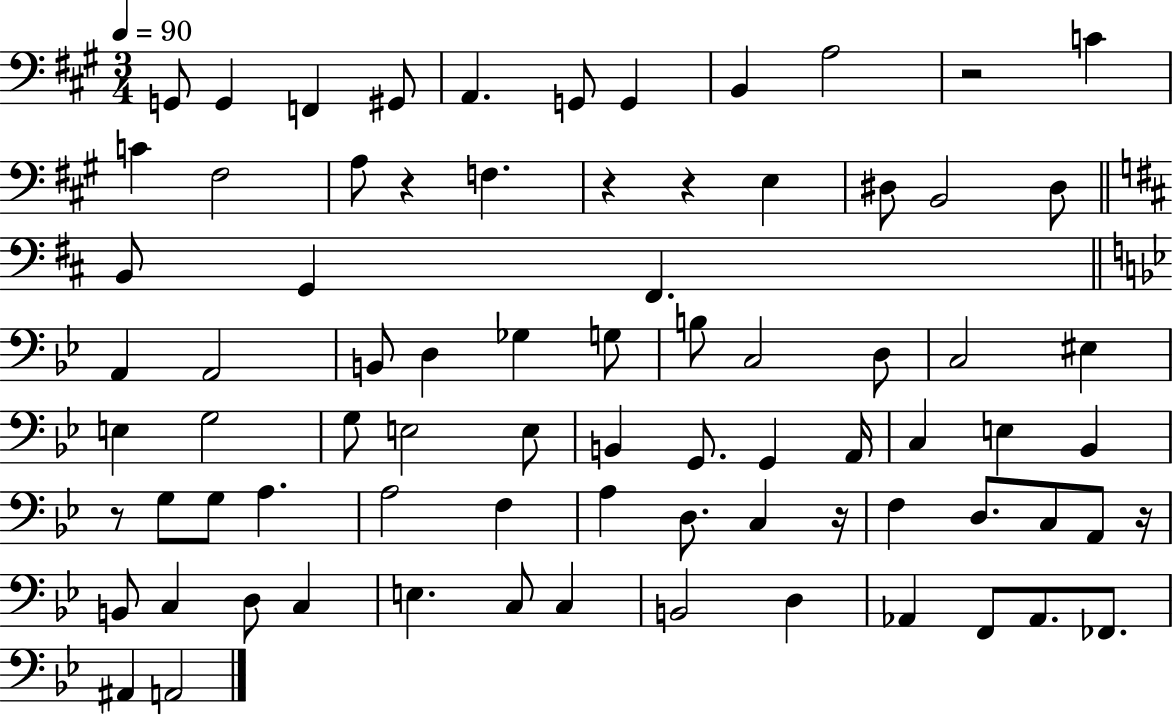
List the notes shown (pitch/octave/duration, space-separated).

G2/e G2/q F2/q G#2/e A2/q. G2/e G2/q B2/q A3/h R/h C4/q C4/q F#3/h A3/e R/q F3/q. R/q R/q E3/q D#3/e B2/h D#3/e B2/e G2/q F#2/q. A2/q A2/h B2/e D3/q Gb3/q G3/e B3/e C3/h D3/e C3/h E#3/q E3/q G3/h G3/e E3/h E3/e B2/q G2/e. G2/q A2/s C3/q E3/q Bb2/q R/e G3/e G3/e A3/q. A3/h F3/q A3/q D3/e. C3/q R/s F3/q D3/e. C3/e A2/e R/s B2/e C3/q D3/e C3/q E3/q. C3/e C3/q B2/h D3/q Ab2/q F2/e Ab2/e. Fb2/e. A#2/q A2/h